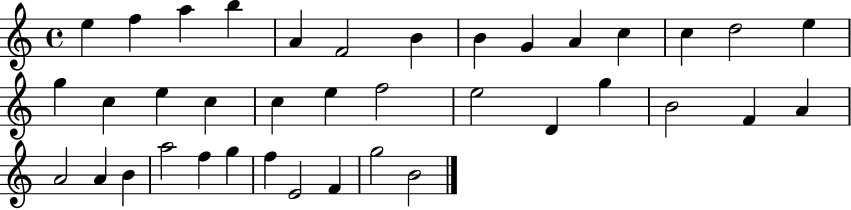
X:1
T:
M:C
L:1/8
K:C
e2 f2 a2 b2 | A2 F4 B2 | B2 G2 A2 c2 | c2 d4 e2 |
g2 c2 e2 c2 | c2 e2 f4 | e4 D2 g2 | B4 F2 A2 |
A4 A2 B2 | a4 f2 g2 | f2 E4 F2 | g4 B4 |]